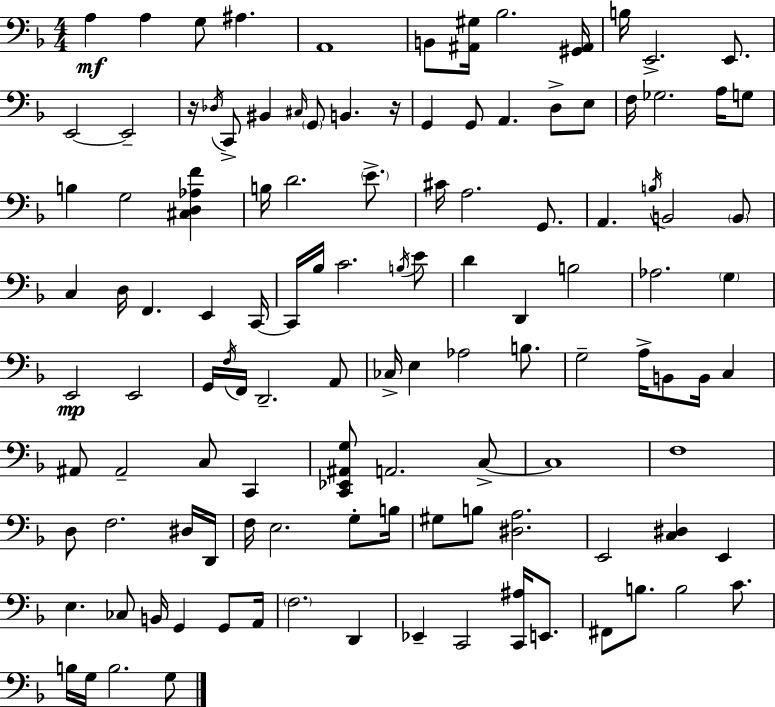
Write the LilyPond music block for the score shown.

{
  \clef bass
  \numericTimeSignature
  \time 4/4
  \key f \major
  a4\mf a4 g8 ais4. | a,1 | b,8 <ais, gis>16 bes2. <gis, ais,>16 | b16 e,2.-> e,8. | \break e,2~ e,2-- | r16 \acciaccatura { des16 } c,8-> bis,4 \grace { cis16 } \parenthesize g,8 b,4. r16 | g,4 g,8 a,4. d8-> e8 | f16 ges2. a16 g8 | \break b4 g2 <cis d aes f'>4 | b16 d'2. \parenthesize e'8.-> | cis'16 a2. g,8. | a,4. \acciaccatura { b16 } b,2 \parenthesize b,8 | \break c4 d16 f,4. e,4 c,16~ | c,16 bes16 c'2. \acciaccatura { b16 } e'8 | d'4 d,4 b2 | aes2. \parenthesize g4 | \break e,2\mp e,2 | g,16 \acciaccatura { f16 } f,16 d,2.-- a,8 | ces16-> e4 aes2 b8. | g2-- a16-> b,8 b,16 c4 | \break ais,8 ais,2-- c8 c,4 | <c, ees, ais, g>8 a,2. c8->~ | c1 | f1 | \break d8 f2. dis16 d,16 | f16 e2. g8-. b16 | gis8 b8 <dis a>2. | e,2 <c dis>4 e,4 | \break e4. ces8 b,16 g,4 g,8 a,16 | \parenthesize f2. d,4 | ees,4-- c,2 <c, ais>16 e,8. | fis,8 b8. b2 c'8. | \break b16 g16 b2. g8 | \bar "|."
}